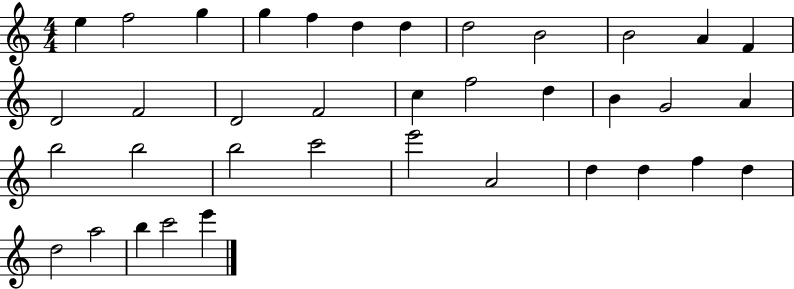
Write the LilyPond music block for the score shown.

{
  \clef treble
  \numericTimeSignature
  \time 4/4
  \key c \major
  e''4 f''2 g''4 | g''4 f''4 d''4 d''4 | d''2 b'2 | b'2 a'4 f'4 | \break d'2 f'2 | d'2 f'2 | c''4 f''2 d''4 | b'4 g'2 a'4 | \break b''2 b''2 | b''2 c'''2 | e'''2 a'2 | d''4 d''4 f''4 d''4 | \break d''2 a''2 | b''4 c'''2 e'''4 | \bar "|."
}